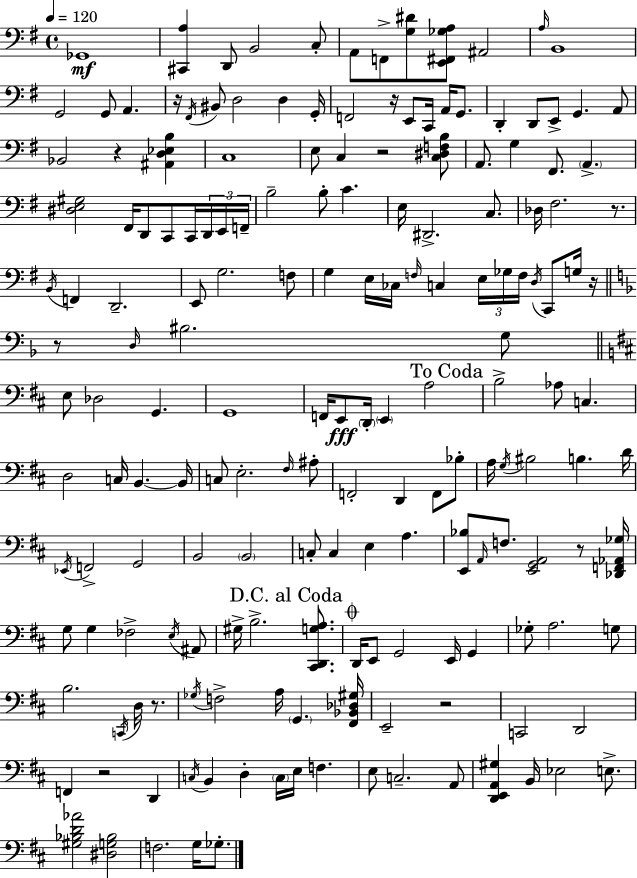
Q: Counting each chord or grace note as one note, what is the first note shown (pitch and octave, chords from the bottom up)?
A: Gb2